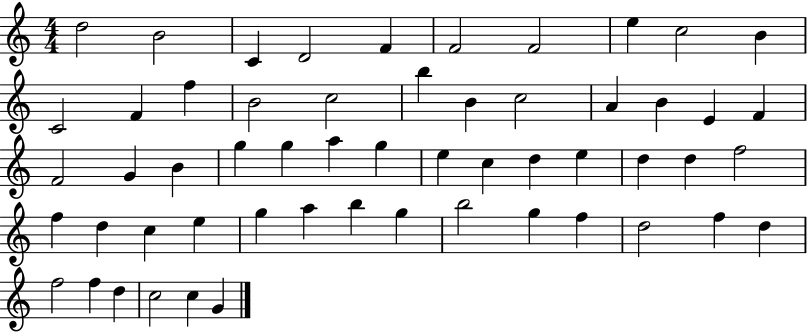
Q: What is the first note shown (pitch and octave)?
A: D5